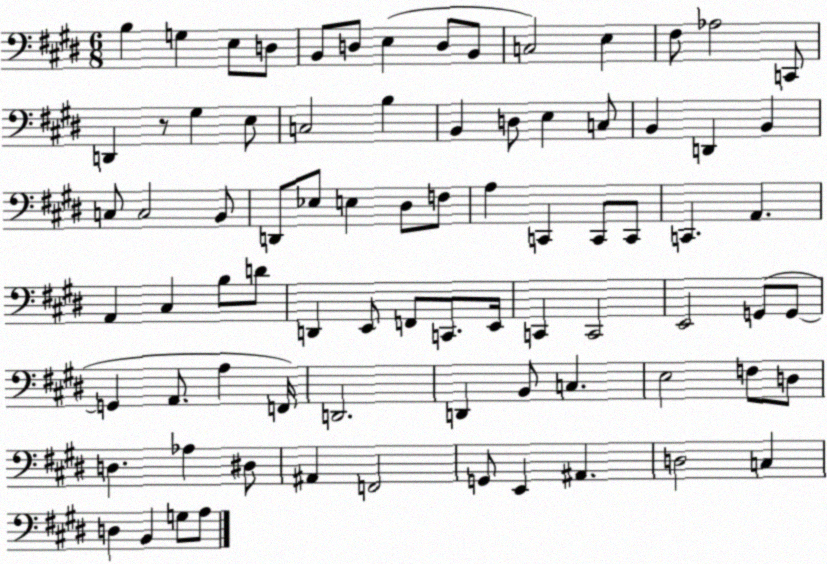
X:1
T:
M:6/8
L:1/8
K:E clef=bass
B,2 =G,2 E, =D, | B,, =D, (E,2 =D, B,, | =C,4) E,2 | F, _A,4 =C,, |
=D,,2 z G,2 E, | =C,4 B,2 | B,,2 =D, E,2 =C, | B,,2 =D,,2 B,,2 |
=C, =C,4 B,, | =D,, _E, =E,2 ^D, =F, | A,2 =C,,2 =C,, =C,, | =C,,3 A,,3 |
A,,2 C,2 B, =D | =D,,2 E,, =F,, =C,,3/2 E,,/2 | =C,,2 =C,,4 | E,,4 (=G,, =G,,- |
=G,,2 A,,3/2 A,2 =F,,/2) | =D,,6 | =D,,2 B,, =C,3 | E,4 =F, =D, |
=D,3 _A,2 ^D, | ^A,,2 =F,,4 | =G,, E,,2 ^A,,3 | =D,4 =C,2 |
=D,2 B,,2 =G, A, |]